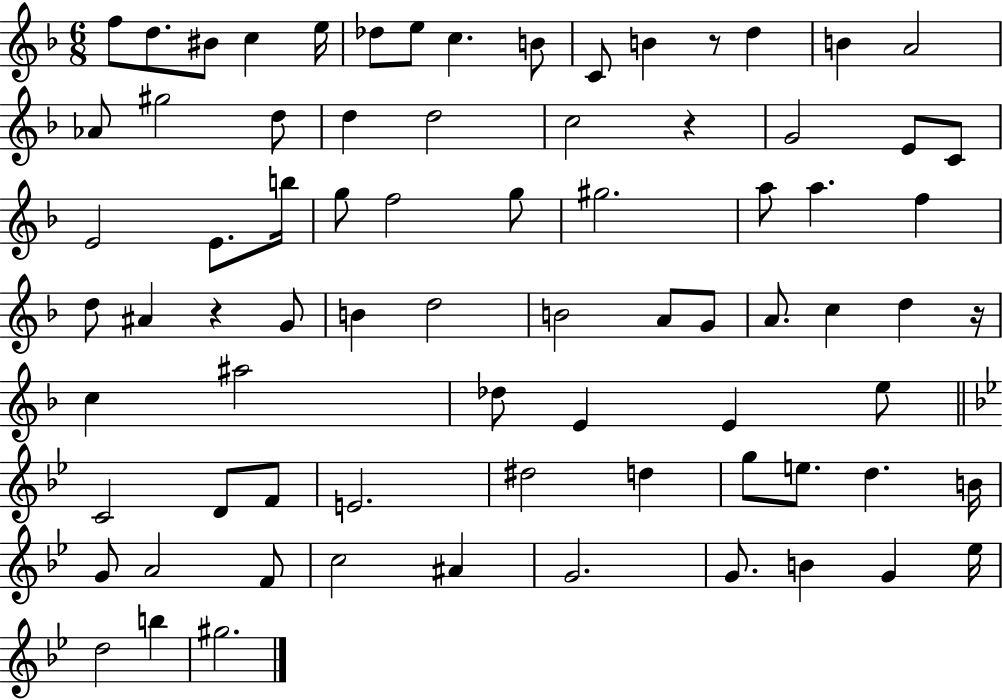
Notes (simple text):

F5/e D5/e. B#4/e C5/q E5/s Db5/e E5/e C5/q. B4/e C4/e B4/q R/e D5/q B4/q A4/h Ab4/e G#5/h D5/e D5/q D5/h C5/h R/q G4/h E4/e C4/e E4/h E4/e. B5/s G5/e F5/h G5/e G#5/h. A5/e A5/q. F5/q D5/e A#4/q R/q G4/e B4/q D5/h B4/h A4/e G4/e A4/e. C5/q D5/q R/s C5/q A#5/h Db5/e E4/q E4/q E5/e C4/h D4/e F4/e E4/h. D#5/h D5/q G5/e E5/e. D5/q. B4/s G4/e A4/h F4/e C5/h A#4/q G4/h. G4/e. B4/q G4/q Eb5/s D5/h B5/q G#5/h.